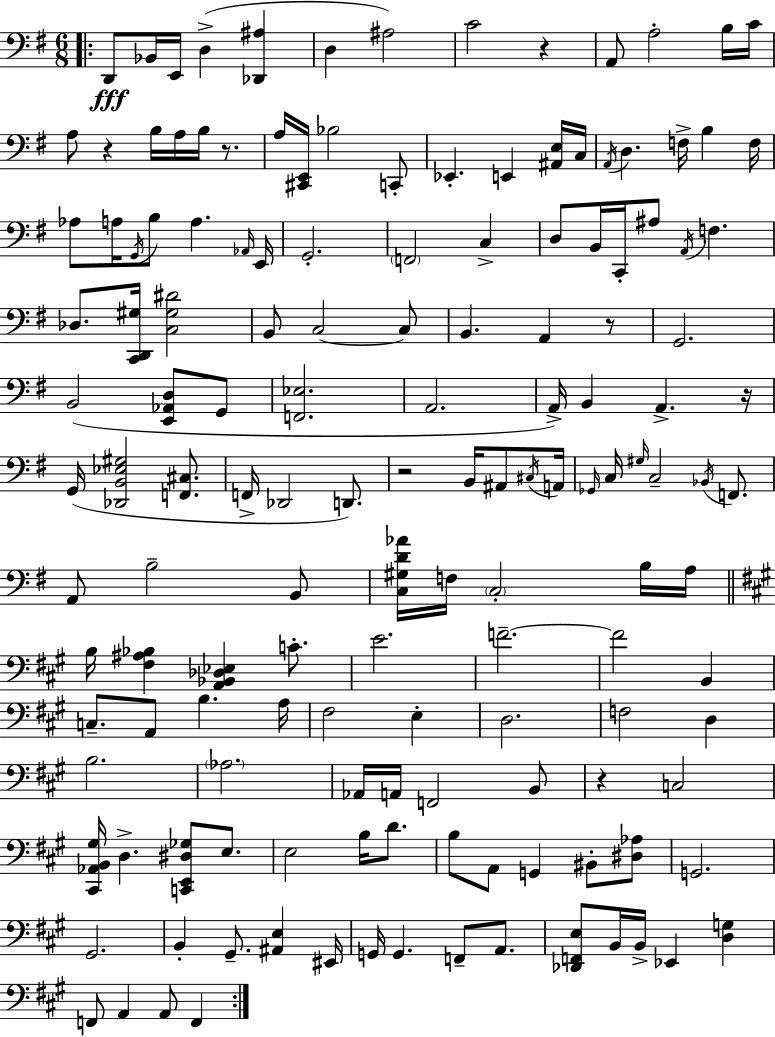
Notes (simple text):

D2/e Bb2/s E2/s D3/q [Db2,A#3]/q D3/q A#3/h C4/h R/q A2/e A3/h B3/s C4/s A3/e R/q B3/s A3/s B3/s R/e. A3/s [C#2,E2]/s Bb3/h C2/e Eb2/q. E2/q [A#2,E3]/s C3/s {A2/s} D3/q. F3/s B3/q F3/s Ab3/e A3/s {G2/s} B3/e A3/q. {Ab2/s} E2/s G2/h. F2/h C3/q D3/e B2/s C2/s A#3/e {A2/s} F3/q. Db3/e. [C2,D2,G#3]/s [C3,G#3,D#4]/h B2/e C3/h C3/e B2/q. A2/q R/e G2/h. B2/h [E2,Ab2,D3]/e G2/e [F2,Eb3]/h. A2/h. A2/s B2/q A2/q. R/s G2/s [Db2,B2,Eb3,G#3]/h [F2,C#3]/e. F2/s Db2/h D2/e. R/h B2/s A#2/e {C#3/s} A2/s {Gb2/s} C3/s {G#3/s} C3/h {Bb2/s} F2/e. A2/e B3/h B2/e [C3,G#3,D4,Ab4]/s F3/s C3/h B3/s A3/s B3/s [F#3,A#3,Bb3]/q [A2,Bb2,Db3,Eb3]/q C4/e. E4/h. F4/h. F4/h B2/q C3/e. A2/e B3/q. A3/s F#3/h E3/q D3/h. F3/h D3/q B3/h. Ab3/h. Ab2/s A2/s F2/h B2/e R/q C3/h [C#2,Ab2,B2,G#3]/s D3/q. [C2,E2,D#3,Gb3]/e E3/e. E3/h B3/s D4/e. B3/e A2/e G2/q B#2/e [D#3,Ab3]/e G2/h. G#2/h. B2/q G#2/e. [A#2,E3]/q E#2/s G2/s G2/q. F2/e A2/e. [Db2,F2,E3]/e B2/s B2/s Eb2/q [D3,G3]/q F2/e A2/q A2/e F2/q